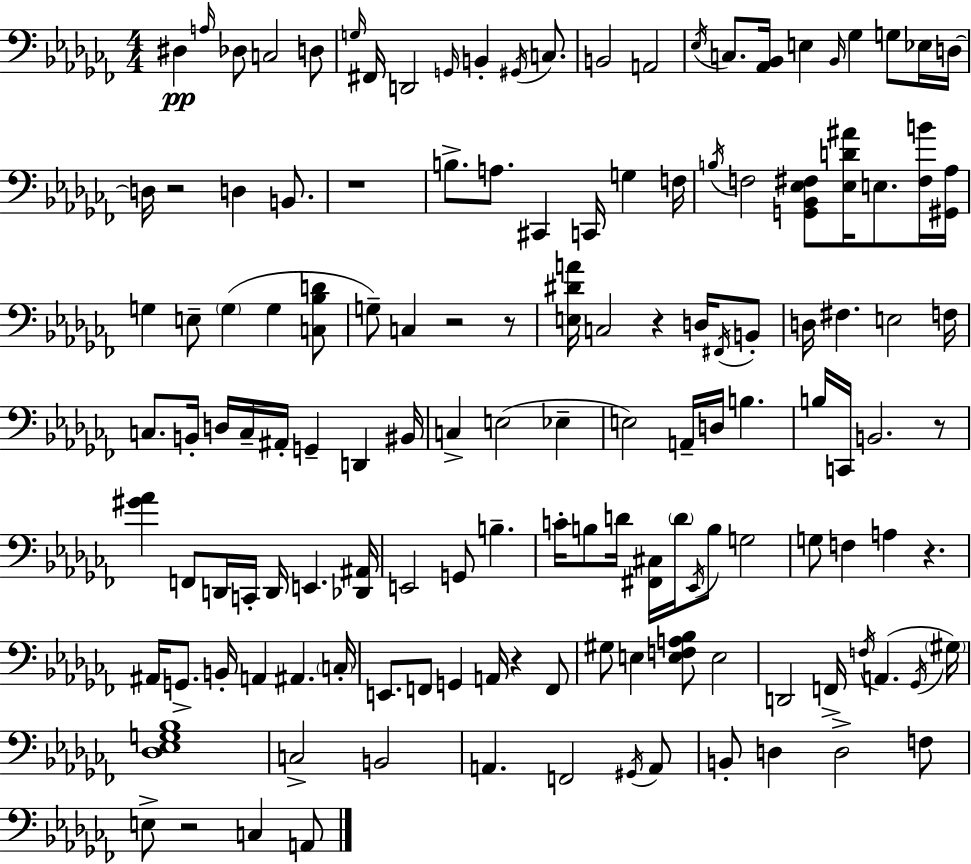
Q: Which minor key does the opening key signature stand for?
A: Ab minor